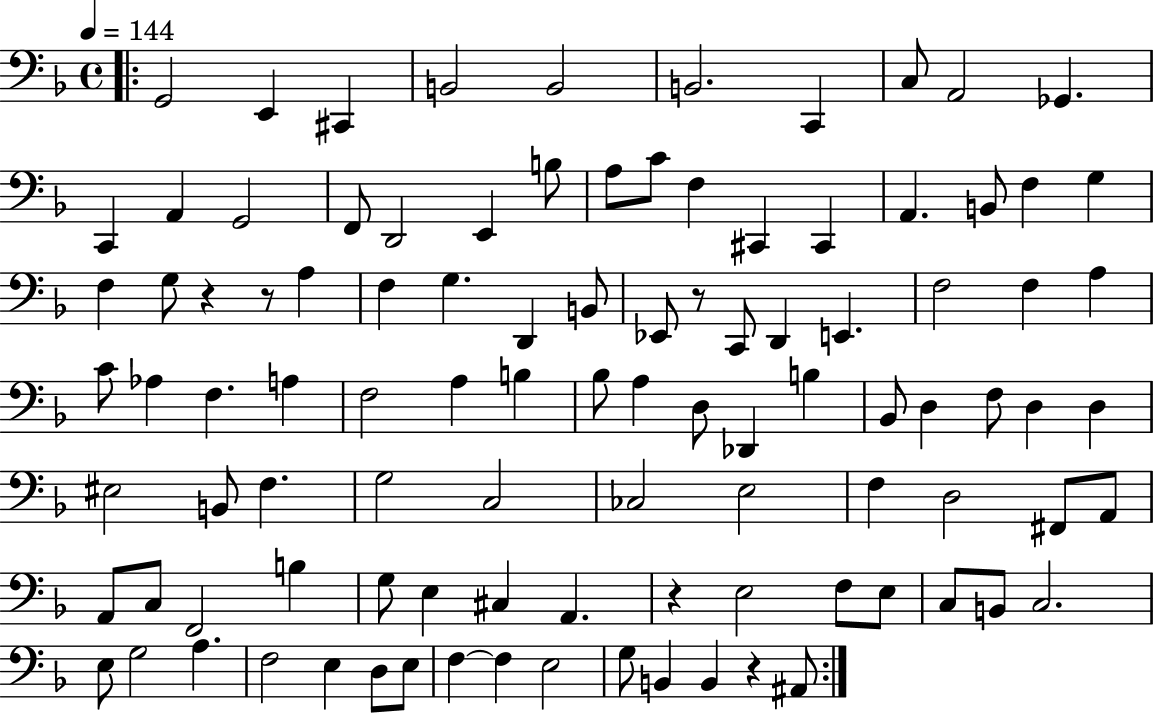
{
  \clef bass
  \time 4/4
  \defaultTimeSignature
  \key f \major
  \tempo 4 = 144
  \repeat volta 2 { \bar ".|:" g,2 e,4 cis,4 | b,2 b,2 | b,2. c,4 | c8 a,2 ges,4. | \break c,4 a,4 g,2 | f,8 d,2 e,4 b8 | a8 c'8 f4 cis,4 cis,4 | a,4. b,8 f4 g4 | \break f4 g8 r4 r8 a4 | f4 g4. d,4 b,8 | ees,8 r8 c,8 d,4 e,4. | f2 f4 a4 | \break c'8 aes4 f4. a4 | f2 a4 b4 | bes8 a4 d8 des,4 b4 | bes,8 d4 f8 d4 d4 | \break eis2 b,8 f4. | g2 c2 | ces2 e2 | f4 d2 fis,8 a,8 | \break a,8 c8 f,2 b4 | g8 e4 cis4 a,4. | r4 e2 f8 e8 | c8 b,8 c2. | \break e8 g2 a4. | f2 e4 d8 e8 | f4~ f4 e2 | g8 b,4 b,4 r4 ais,8 | \break }
}